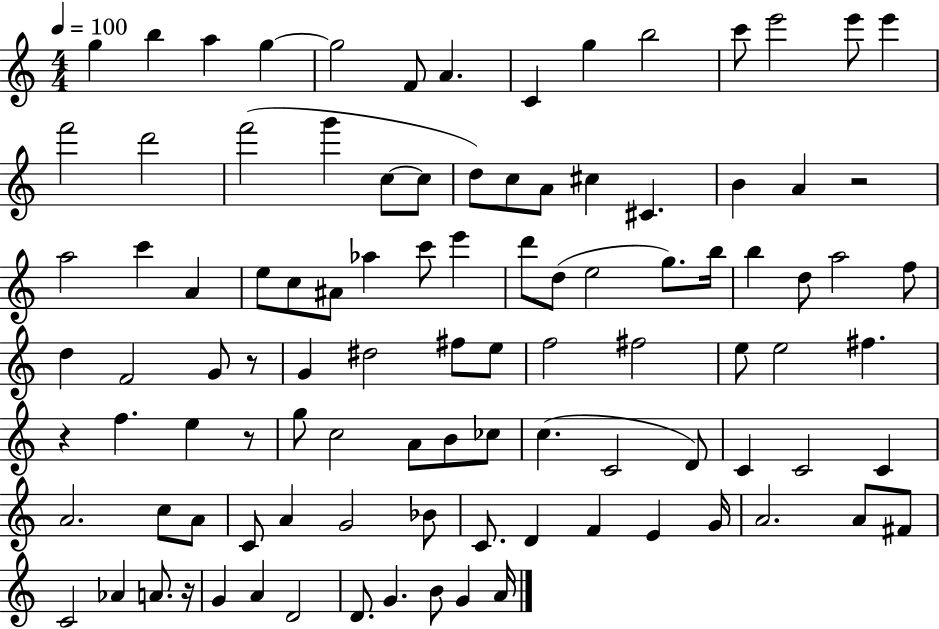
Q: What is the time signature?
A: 4/4